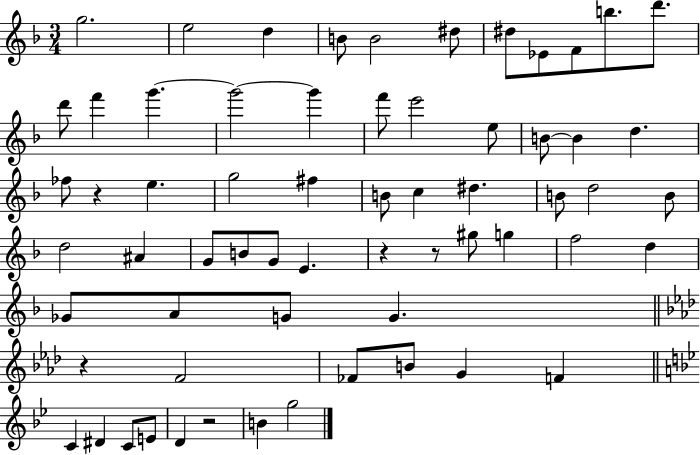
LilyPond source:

{
  \clef treble
  \numericTimeSignature
  \time 3/4
  \key f \major
  g''2. | e''2 d''4 | b'8 b'2 dis''8 | dis''8 ees'8 f'8 b''8. d'''8. | \break d'''8 f'''4 g'''4.~ | g'''2~ g'''4 | f'''8 e'''2 e''8 | b'8~ b'4 d''4. | \break fes''8 r4 e''4. | g''2 fis''4 | b'8 c''4 dis''4. | b'8 d''2 b'8 | \break d''2 ais'4 | g'8 b'8 g'8 e'4. | r4 r8 gis''8 g''4 | f''2 d''4 | \break ges'8 a'8 g'8 g'4. | \bar "||" \break \key f \minor r4 f'2 | fes'8 b'8 g'4 f'4 | \bar "||" \break \key bes \major c'4 dis'4 c'8 e'8 | d'4 r2 | b'4 g''2 | \bar "|."
}